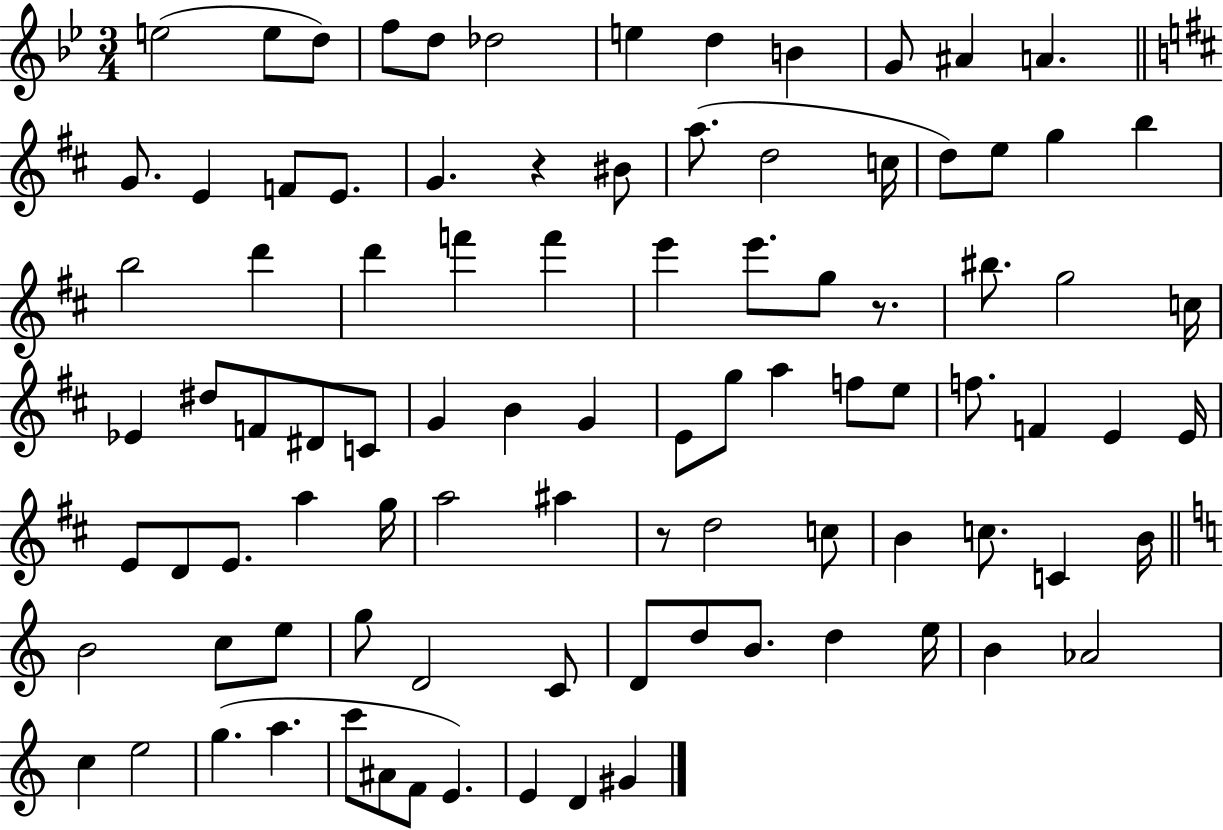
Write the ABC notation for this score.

X:1
T:
M:3/4
L:1/8
K:Bb
(=e4 =e d) | f d _d4 | =e2 d2 =B2 | G ^A2 =A3 ||
K:Bm
G3/2 E2 =F E3/2 | G3 z2 ^B | (a3/2 d4 =c/2 | d) e g2 b2 |
b4 d'2 | d'2 =f'2 =f'2 | e'2 e'3/2 g z3/2 | ^b3/2 g4 =c/2 |
_E2 ^d =F ^D =C | G2 B2 G2 | E g a2 =f e | =f3/2 =F2 E2 E/2 |
E D E3/2 a2 g/2 | a4 ^a2 | z d4 =c | B2 =c3/2 =C2 B/2 ||
K:C
B4 c e | g D4 C | D d B3/2 d2 e/2 | B2 _A4 |
c2 e4 | (g3 a3 | c' ^A F E3) | E2 D2 ^G2 |]